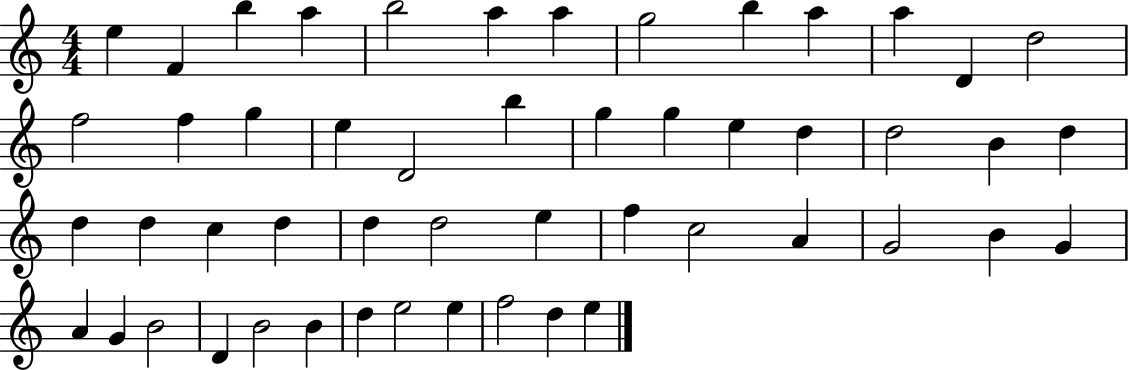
{
  \clef treble
  \numericTimeSignature
  \time 4/4
  \key c \major
  e''4 f'4 b''4 a''4 | b''2 a''4 a''4 | g''2 b''4 a''4 | a''4 d'4 d''2 | \break f''2 f''4 g''4 | e''4 d'2 b''4 | g''4 g''4 e''4 d''4 | d''2 b'4 d''4 | \break d''4 d''4 c''4 d''4 | d''4 d''2 e''4 | f''4 c''2 a'4 | g'2 b'4 g'4 | \break a'4 g'4 b'2 | d'4 b'2 b'4 | d''4 e''2 e''4 | f''2 d''4 e''4 | \break \bar "|."
}